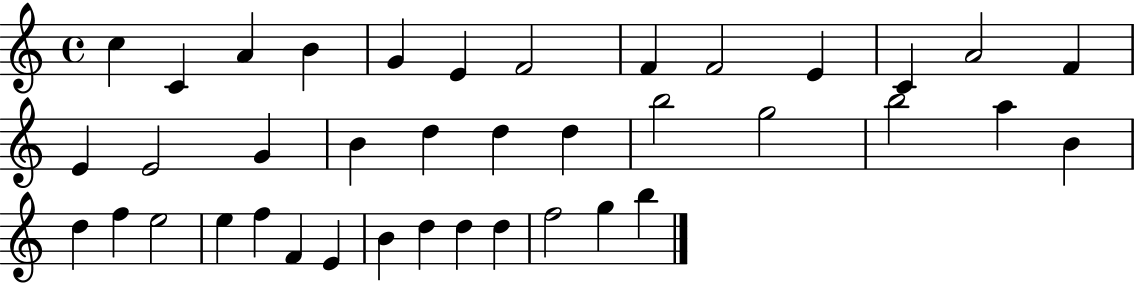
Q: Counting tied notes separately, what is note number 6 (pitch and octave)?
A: E4